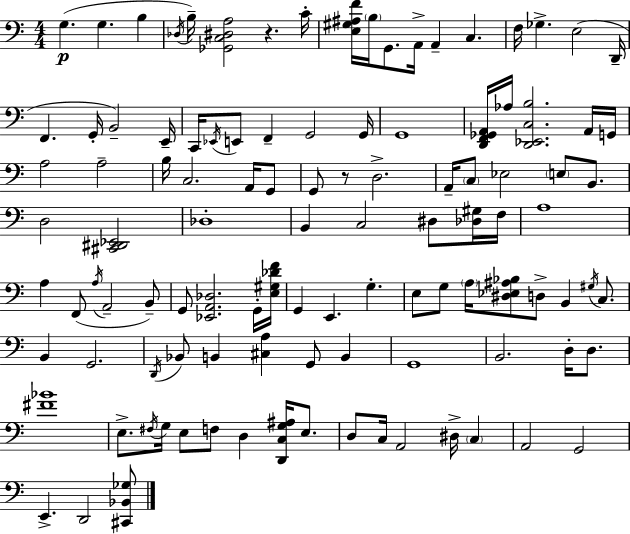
{
  \clef bass
  \numericTimeSignature
  \time 4/4
  \key a \minor
  g4.(\p g4. b4 | \acciaccatura { des16 } b16--) <ges, c dis a>2 r4. c'16-. | <e gis ais f'>16 \parenthesize b16 g,8. a,16-> a,4-- c4. | f16 ges4.-> e2( d,16-- | \break f,4. g,16-. b,2--) e,16-- | c,16 \acciaccatura { ees,16 } e,8 f,4-- g,2 g,16 | g,1 | <d, f, ges, a,>16 aes16 <d, ees, c b>2. a,16 g,16 | \break a2 a2-- | b16 c2. a,16 g,8 | g,8 r8 d2.-> | a,16-- \parenthesize c8 ees2 \parenthesize e8 b,8. | \break d2 <cis, dis, ees,>2 | des1-. | b,4 c2 dis8 <des gis>16 f16 | a1 | \break a4 f,8( \acciaccatura { a16 } a,2-- b,8--) | g,8 <ees, a, des>2. g,16-. <e gis des' f'>16 | g,4 e,4. g4.-. | e8 g8 \parenthesize a16 <dis ees ais bes>8 d8-> b,4 \acciaccatura { gis16 } c8. | \break b,4 g,2. | \acciaccatura { d,16 } bes,8 b,4 <cis a>4 g,8 b,4 | g,1 | b,2. d16-. d8. | \break <fis' bes'>1 | e8.-> \acciaccatura { fis16 } g16 e8 f8 d4 <d, c g ais>16 e8. | d8 c16 a,2 dis16-> \parenthesize c4 | a,2 g,2 | \break e,4.-> d,2 <cis, bes, ges>8 | \bar "|."
}